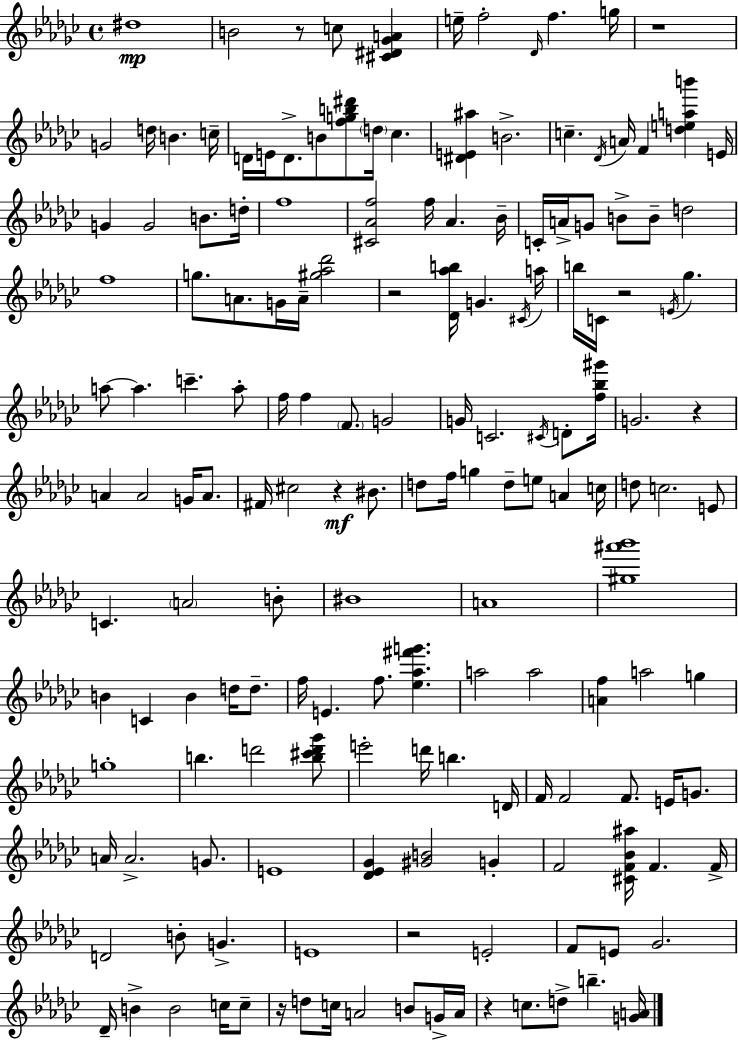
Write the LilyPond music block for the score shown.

{
  \clef treble
  \time 4/4
  \defaultTimeSignature
  \key ees \minor
  dis''1\mp | b'2 r8 c''8 <cis' dis' ges' a'>4 | e''16-- f''2-. \grace { des'16 } f''4. g''16 | r1 | \break g'2 d''16 b'4. c''16-- | d'16 e'16 d'8.-> b'8 <f'' g'' b'' dis'''>8 \parenthesize d''16 ces''4. | <dis' e' ais''>4 b'2.-> | c''4.-- \acciaccatura { des'16 } a'16 f'4 <d'' e'' a'' b'''>4 e'16 | \break g'4 g'2 b'8. d''16-. | f''1 | <cis' aes' f''>2 f''16 aes'4. bes'16-- | c'16-. a'16-> g'8 b'8-> b'8-- d''2 | \break f''1 | g''8. a'8. g'16 a'16-- <gis'' aes'' des'''>2 | r2 <des' aes'' b''>16 g'4. \acciaccatura { cis'16 } a''16 | b''16 c'16 r2 \acciaccatura { e'16 } ges''4. | \break a''8~ a''4. c'''4.-- a''8-. | f''16 f''4 \parenthesize f'8. g'2 | g'16 c'2. \acciaccatura { cis'16 } d'8-. <f'' bes'' gis'''>16 | g'2. r4 | \break a'4 a'2 g'16 a'8. | fis'16 cis''2 r4\mf bis'8. | d''8 f''16 g''4 d''8-- e''8 a'4 c''16 | d''8 c''2. e'8 | \break c'4. \parenthesize a'2 b'8-. | bis'1 | a'1 | <gis'' ais''' bes'''>1 | \break b'4 c'4 b'4 d''16 d''8.-- | f''16 e'4. f''8. <ees'' aes'' fis''' g'''>4. | a''2 a''2 | <a' f''>4 a''2 g''4 | \break g''1-. | b''4. d'''2 <b'' cis''' d''' ges'''>8 | e'''2-. d'''16 b''4. d'16 | f'16 f'2 f'8. e'16 g'8. | \break a'16 a'2.-> g'8. | e'1 | <des' ees' ges'>4 <gis' b'>2 g'4-. | f'2 <cis' f' bes' ais''>16 f'4. f'16-> | \break d'2 b'8-. g'4.-> | e'1 | r2 e'2-. | f'8 e'8 ges'2. | \break des'16-- b'4-> b'2 c''16 c''8-- | r16 d''8 c''16 a'2 b'8 g'16-> a'16 | r4 c''8. d''8-> b''4.-- <g' a'>16 | \bar "|."
}